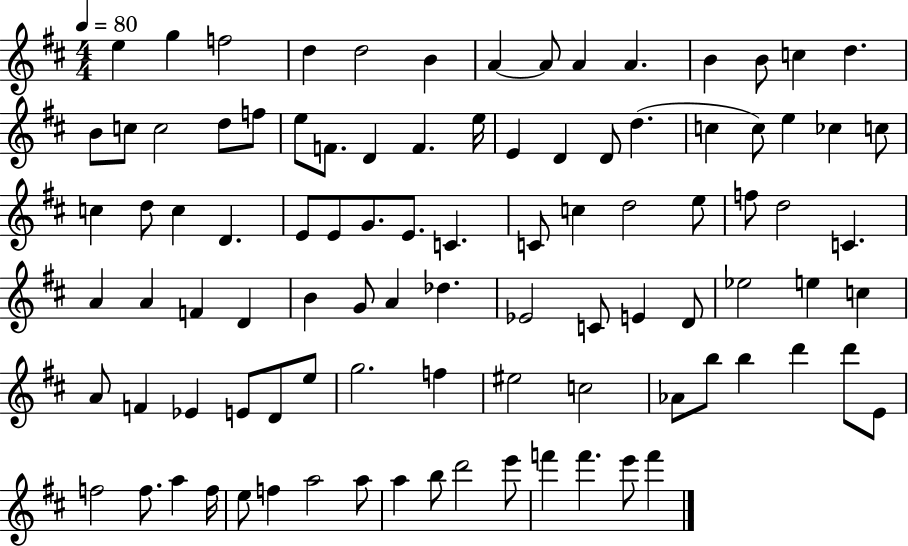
{
  \clef treble
  \numericTimeSignature
  \time 4/4
  \key d \major
  \tempo 4 = 80
  e''4 g''4 f''2 | d''4 d''2 b'4 | a'4~ a'8 a'4 a'4. | b'4 b'8 c''4 d''4. | \break b'8 c''8 c''2 d''8 f''8 | e''8 f'8. d'4 f'4. e''16 | e'4 d'4 d'8 d''4.( | c''4 c''8) e''4 ces''4 c''8 | \break c''4 d''8 c''4 d'4. | e'8 e'8 g'8. e'8. c'4. | c'8 c''4 d''2 e''8 | f''8 d''2 c'4. | \break a'4 a'4 f'4 d'4 | b'4 g'8 a'4 des''4. | ees'2 c'8 e'4 d'8 | ees''2 e''4 c''4 | \break a'8 f'4 ees'4 e'8 d'8 e''8 | g''2. f''4 | eis''2 c''2 | aes'8 b''8 b''4 d'''4 d'''8 e'8 | \break f''2 f''8. a''4 f''16 | e''8 f''4 a''2 a''8 | a''4 b''8 d'''2 e'''8 | f'''4 f'''4. e'''8 f'''4 | \break \bar "|."
}